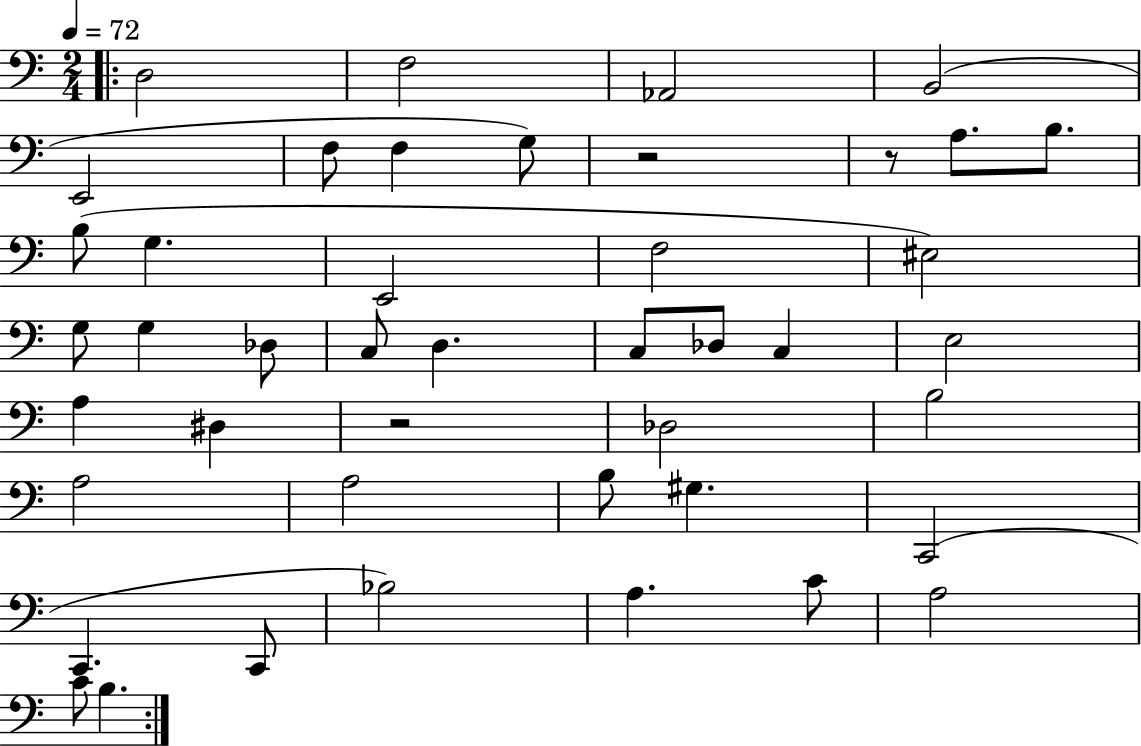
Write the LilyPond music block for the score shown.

{
  \clef bass
  \numericTimeSignature
  \time 2/4
  \key c \major
  \tempo 4 = 72
  \repeat volta 2 { \bar ".|:" d2 | f2 | aes,2 | b,2( | \break e,2 | f8 f4 g8) | r2 | r8 a8. b8. | \break b8( g4. | e,2 | f2 | eis2) | \break g8 g4 des8 | c8 d4. | c8 des8 c4 | e2 | \break a4 dis4 | r2 | des2 | b2 | \break a2 | a2 | b8 gis4. | c,2( | \break c,4. c,8 | bes2) | a4. c'8 | a2 | \break c'8 b4. | }
}